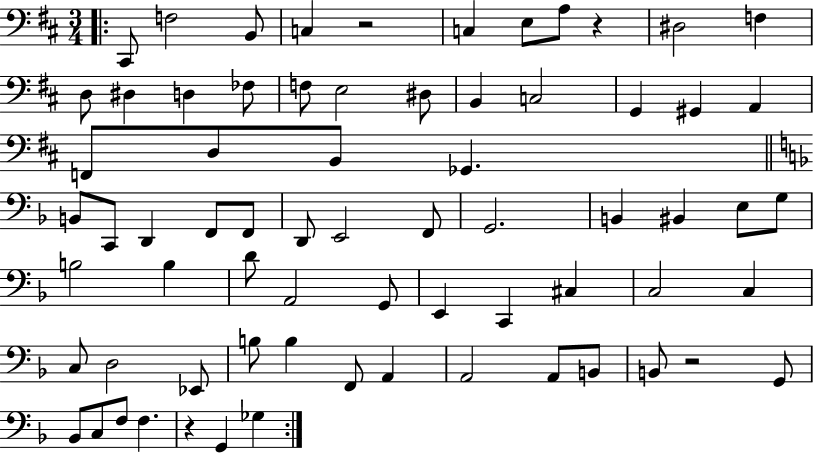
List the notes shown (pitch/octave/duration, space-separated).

C#2/e F3/h B2/e C3/q R/h C3/q E3/e A3/e R/q D#3/h F3/q D3/e D#3/q D3/q Fb3/e F3/e E3/h D#3/e B2/q C3/h G2/q G#2/q A2/q F2/e D3/e B2/e Gb2/q. B2/e C2/e D2/q F2/e F2/e D2/e E2/h F2/e G2/h. B2/q B#2/q E3/e G3/e B3/h B3/q D4/e A2/h G2/e E2/q C2/q C#3/q C3/h C3/q C3/e D3/h Eb2/e B3/e B3/q F2/e A2/q A2/h A2/e B2/e B2/e R/h G2/e Bb2/e C3/e F3/e F3/q. R/q G2/q Gb3/q